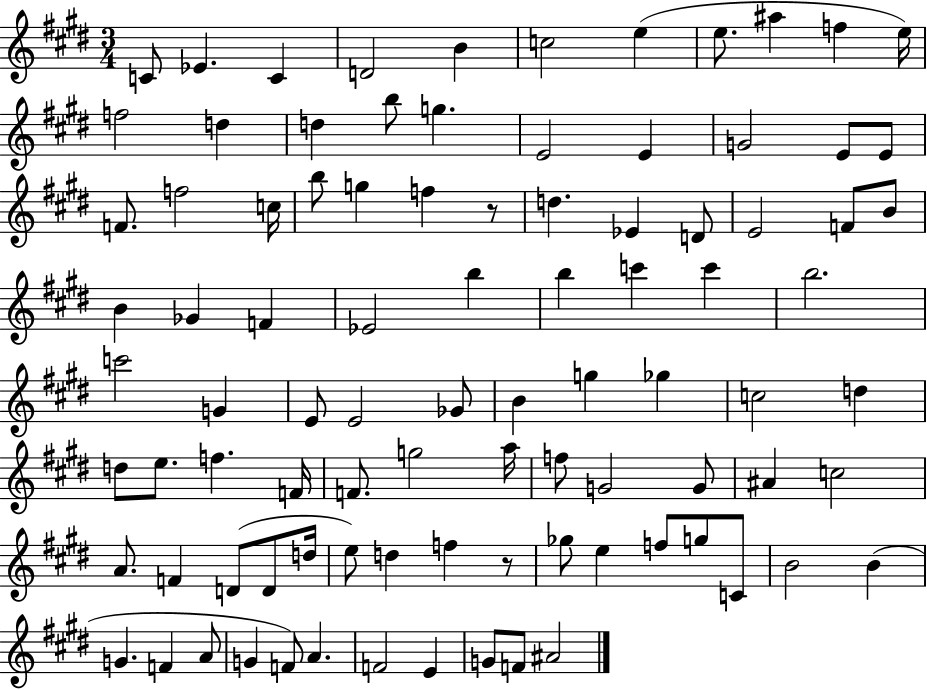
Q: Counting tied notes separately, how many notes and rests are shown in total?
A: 92